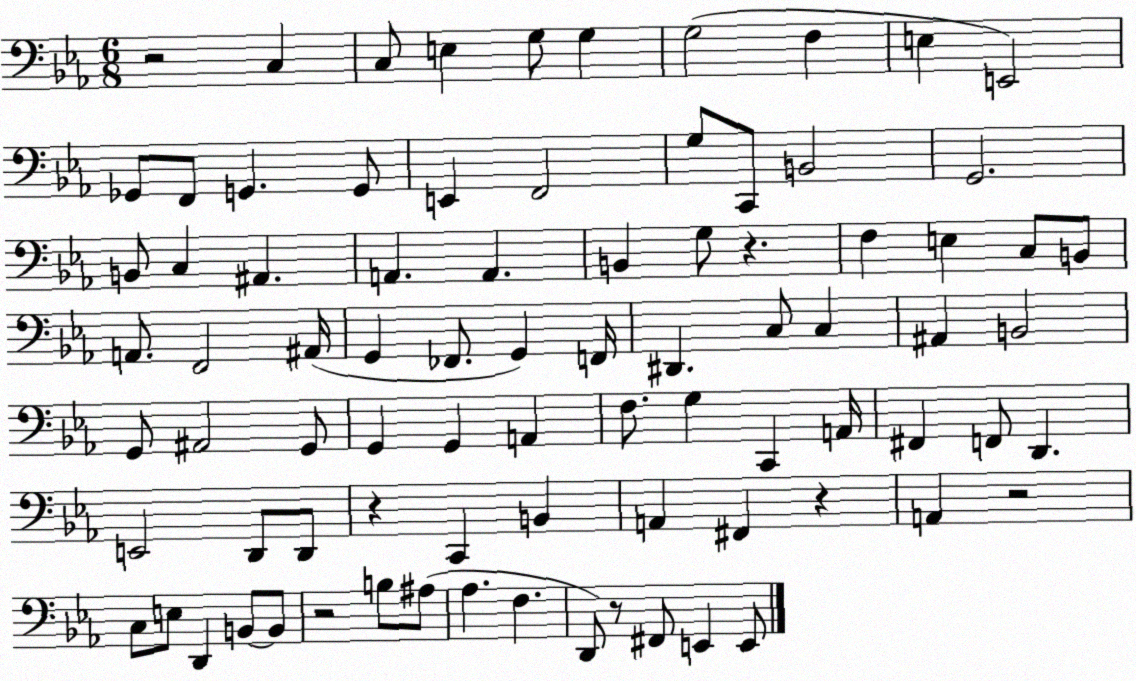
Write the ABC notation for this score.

X:1
T:
M:6/8
L:1/8
K:Eb clef=bass
z4 C,2 | C, =E,2 G, G,2 | (G,4 F,2 | =E,2 =E,,4) |
_G,, F,, =G,,3 =G,, | =E,,2 F,,4 | G, C,, =B,,4 | G,,6 |
=B,, C,2 ^A,,3 | =A,,3 =A,,3 | =B,,2 G, z3 | F,2 =E,2 C, =B,, |
=A,,3/2 F,,4 (^A,,/2 | G,,2 _F,,3/2 G,,2) =F,,/2 | ^D,,3 C, C,2 | ^A,,2 =B,,4 |
G,, ^A,,4 G,, | G,,2 G,,2 =A,,2 | F,3/2 G,2 C,,2 =A,,/2 | ^F,,2 =F,, D,,3 |
=E,,4 D,, D,, | z2 C,,2 =B,,2 | =A,,2 ^F,,2 z2 | =A,,2 z4 |
C, =E, D,,2 =B,,- =B,, | z4 =B, (^A, | A,3 F,3 | D,,) z ^F,, =E,,2 =E,, |]